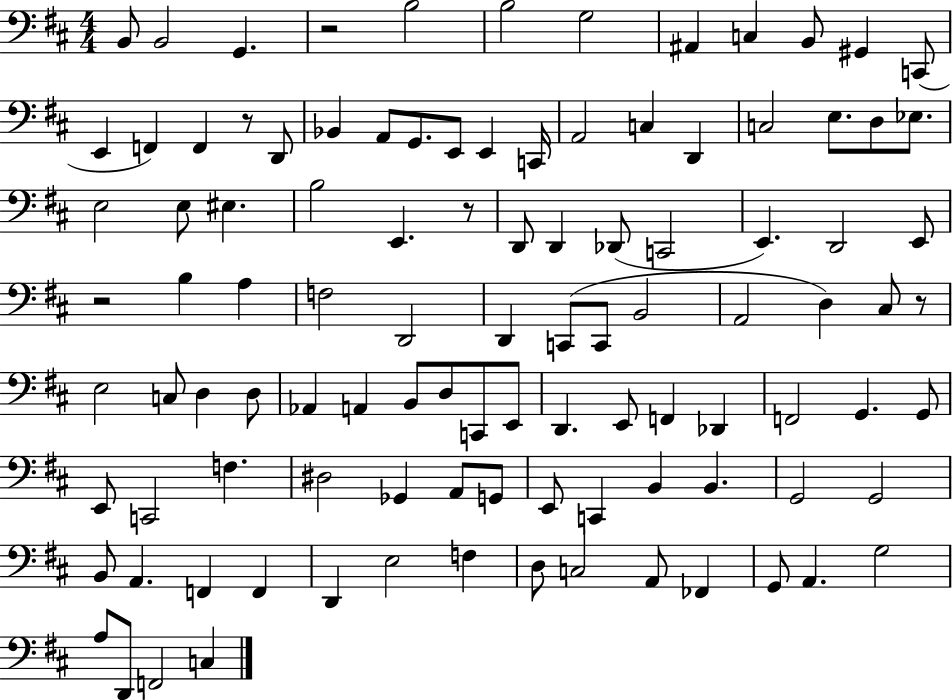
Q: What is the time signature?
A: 4/4